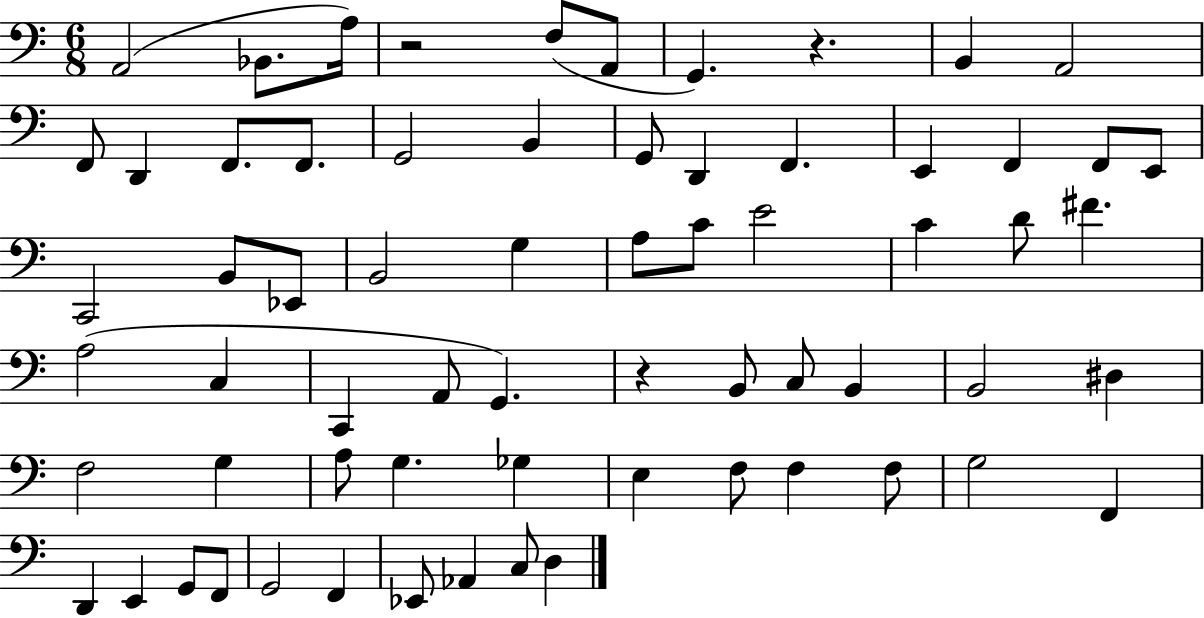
A2/h Bb2/e. A3/s R/h F3/e A2/e G2/q. R/q. B2/q A2/h F2/e D2/q F2/e. F2/e. G2/h B2/q G2/e D2/q F2/q. E2/q F2/q F2/e E2/e C2/h B2/e Eb2/e B2/h G3/q A3/e C4/e E4/h C4/q D4/e F#4/q. A3/h C3/q C2/q A2/e G2/q. R/q B2/e C3/e B2/q B2/h D#3/q F3/h G3/q A3/e G3/q. Gb3/q E3/q F3/e F3/q F3/e G3/h F2/q D2/q E2/q G2/e F2/e G2/h F2/q Eb2/e Ab2/q C3/e D3/q